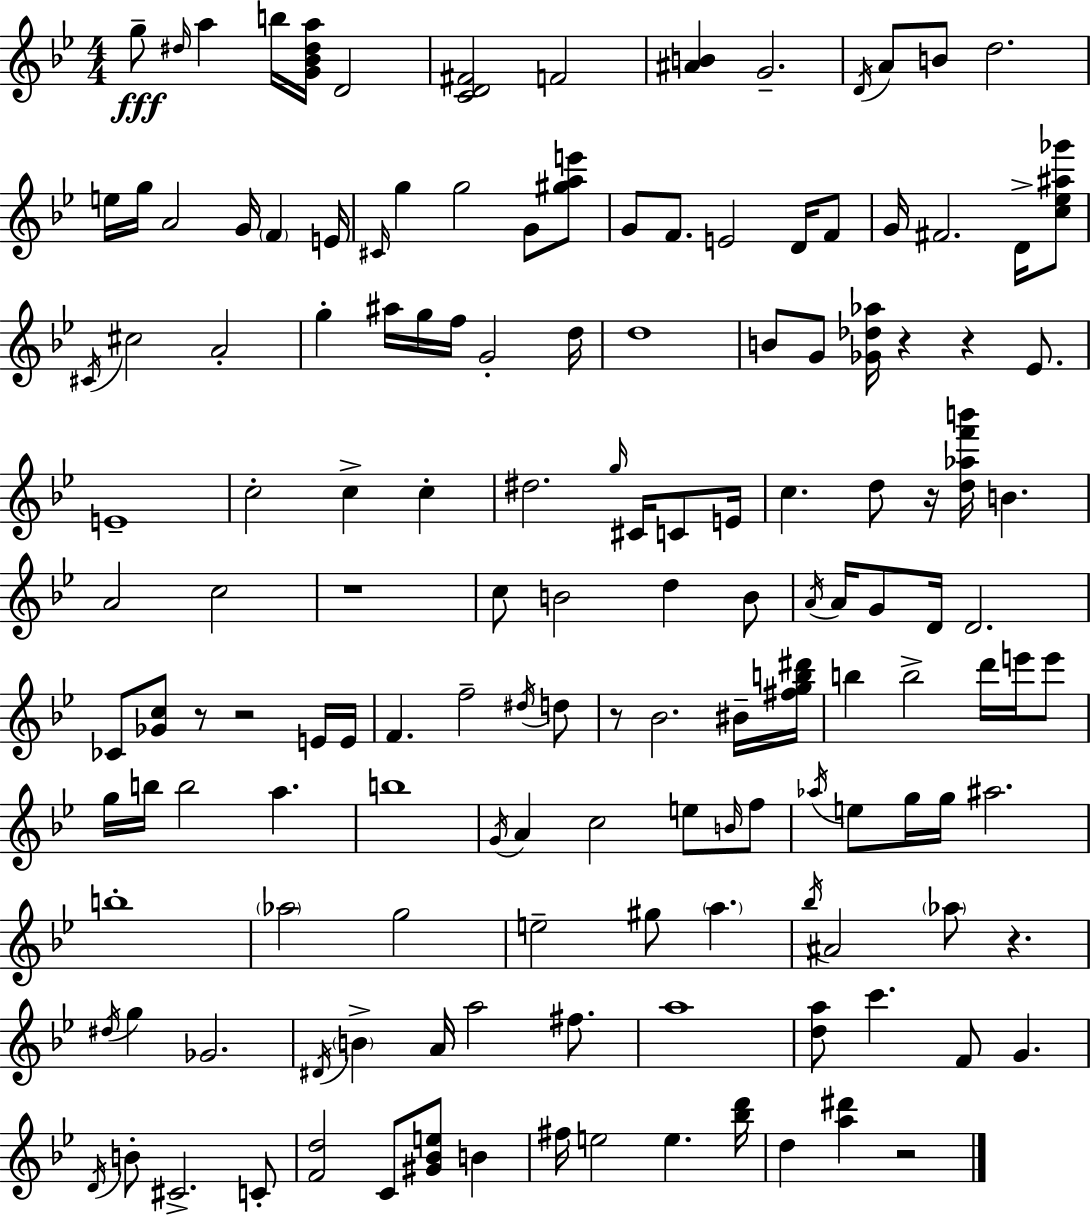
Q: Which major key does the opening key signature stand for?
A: Bb major